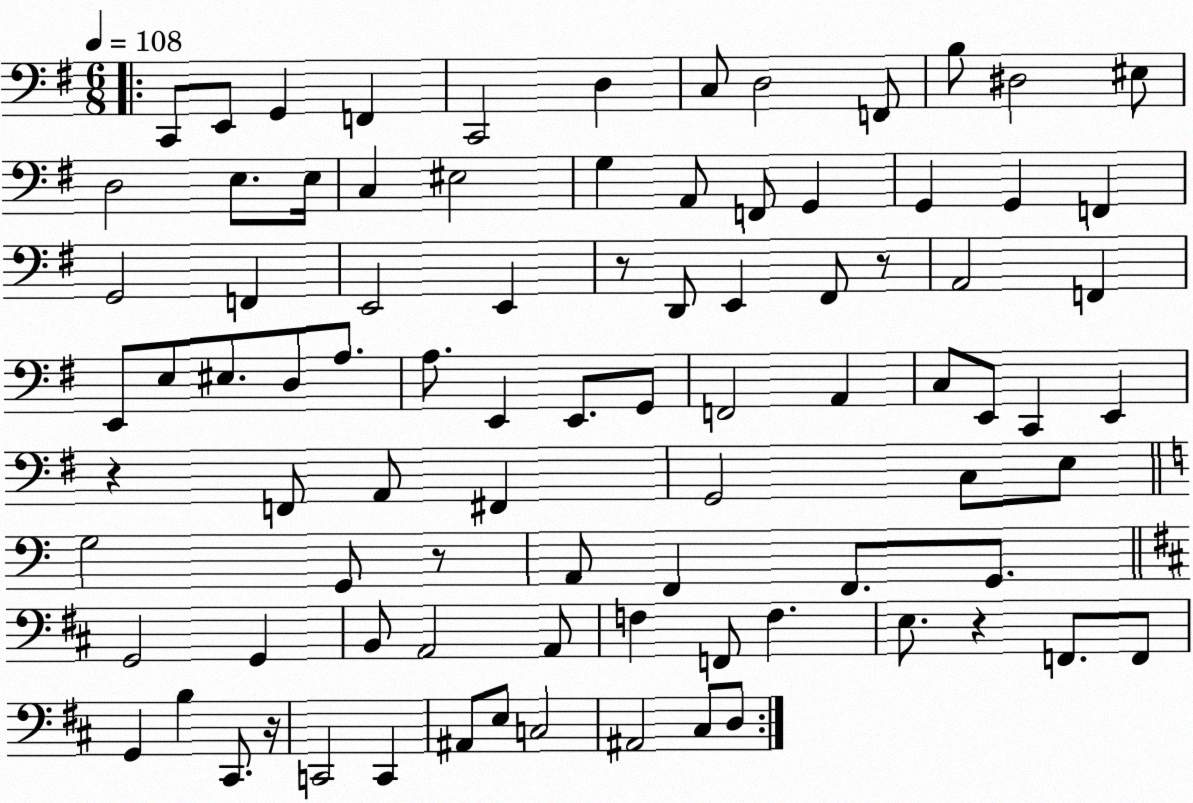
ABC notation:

X:1
T:
M:6/8
L:1/8
Q:1/4=108
K:G clef=bass
|: C,, E,, G,,2 =F,,2 | C,,4 D,2 | C, D,4 =F,, | B, ^D,4 ^E, |
D,4 E,3/2 E,/2 | C,2 ^E,4 | G,2 A,, =F,, G,,2 | G,,2 G,,2 =F,,2 |
G,,4 =F,,2 | E,,4 E,,2 | z D,, E,,2 F,, z | A,,4 =F,,2 |
E,, E, ^E,3/2 D, A,3/2 | A,3/2 E,,2 E,,3/2 G,, | =F,,4 A,,2 | C, E,, C,,2 E,,2 |
z2 =F,, A,, ^F,,2 | G,,4 C, E, ||
K:Am clef=bass
G,4 G,, z | A,, F,,2 F,,3/2 G,,3/2 ||
K:D clef=bass
G,,4 G,,2 | B,, A,,4 A,, | =F,2 =F,, =F,3 | E,3/2 z2 =F,,3/2 =F,, |
G,,2 B,2 C,,3/2 z/2 | =C,,4 =C,,2 | ^A,, E, =C,4 | ^A,,4 C, D, :|